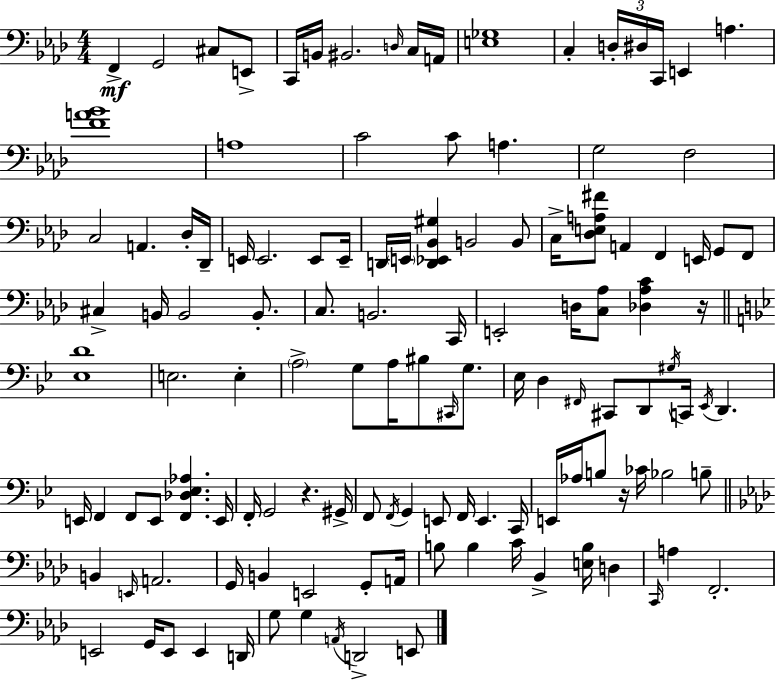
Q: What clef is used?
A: bass